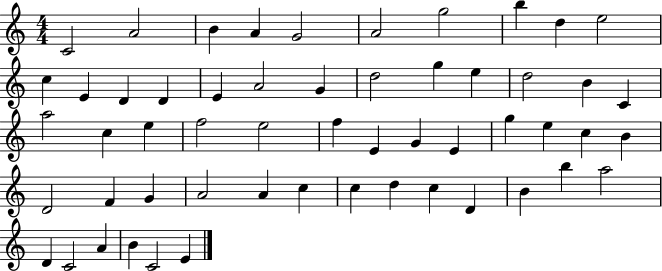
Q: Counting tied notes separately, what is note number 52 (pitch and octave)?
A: A4